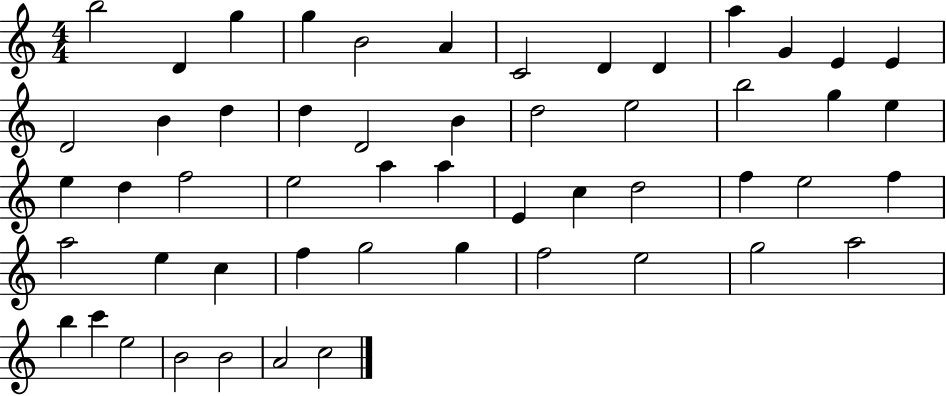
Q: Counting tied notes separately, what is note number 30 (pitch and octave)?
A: A5